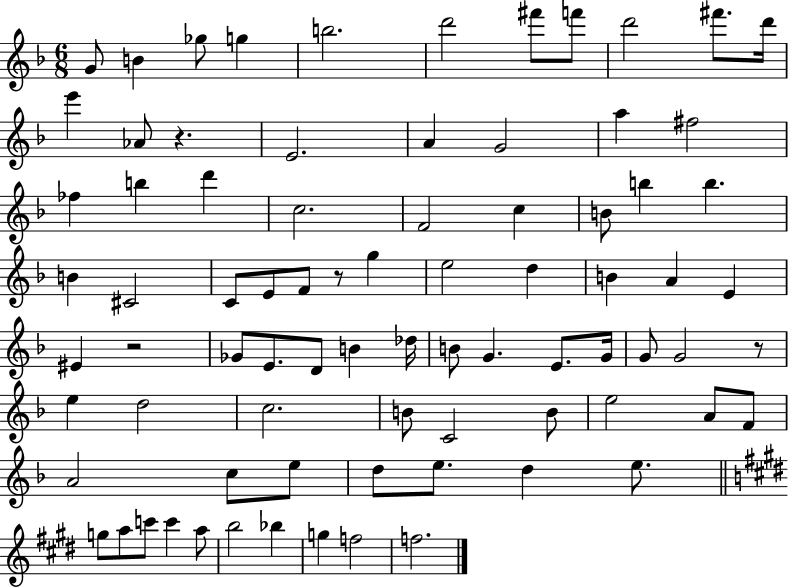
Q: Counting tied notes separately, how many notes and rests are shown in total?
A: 80